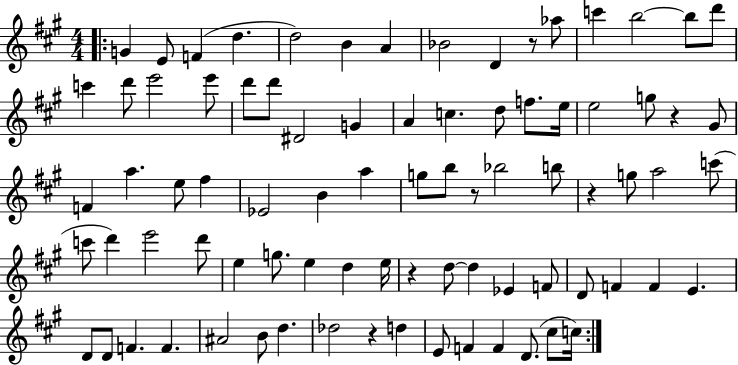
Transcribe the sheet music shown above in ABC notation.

X:1
T:
M:4/4
L:1/8
K:A
|: =G2 E (=F2 d3 | d4) B2 A2 | _B4 D2 z _a | =c'2 b4- b d' |
=c'2 d' e'4 e' | d' d' ^D4 =G2 | A2 =c3 d =f3/2 e/2 | e4 =g z2 ^G |
=F2 a3 e ^f2 | _E4 B2 a2 | =g b z _b4 =b | z2 =g a4 (=c' |
=c' d'2) e'4 d' | e2 =g3/2 e2 d2 e/2 | z2 d- d2 _E2 =F | D =F2 =F2 E3 |
D D =F3 =F3 | ^A4 B d3 | _d4 z2 =d2 | E =F2 =F2 (D3/2 c =c/2) :|